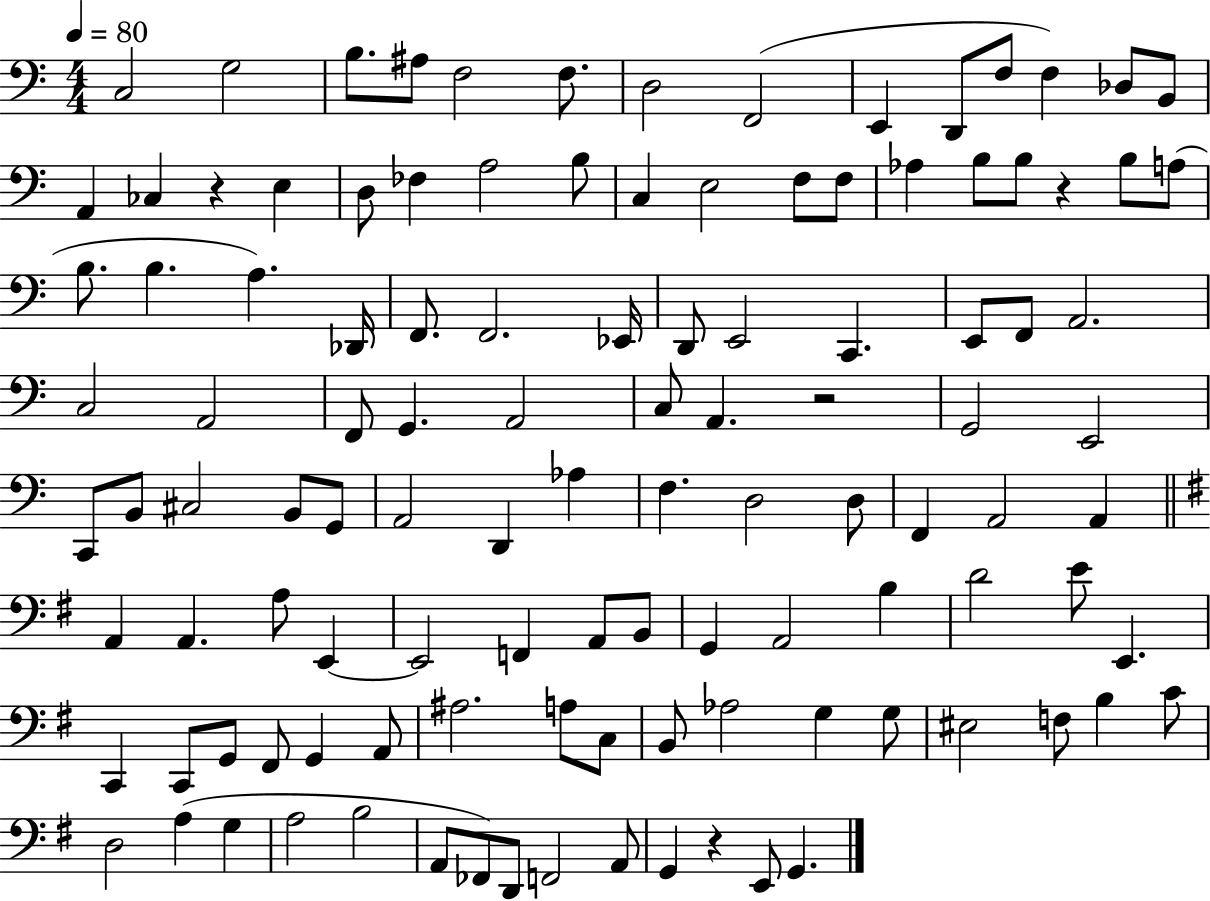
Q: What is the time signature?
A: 4/4